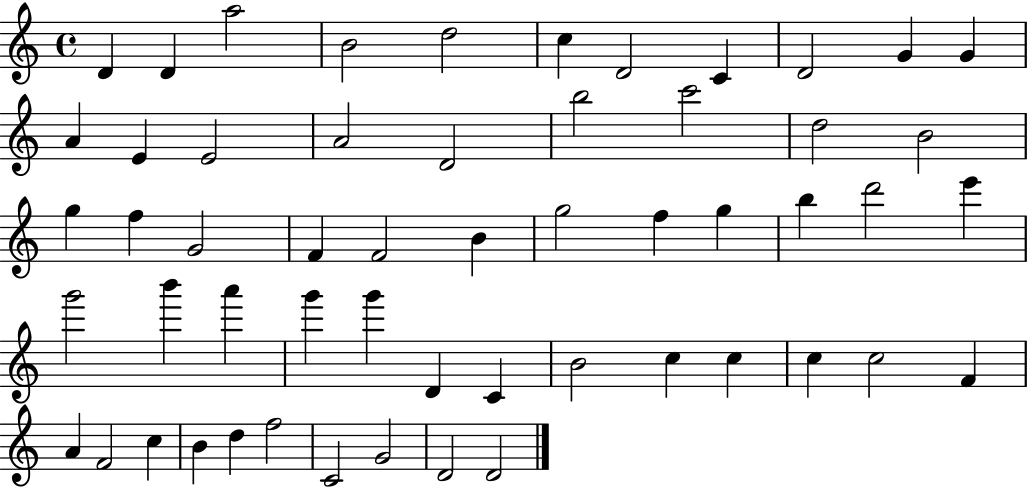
{
  \clef treble
  \time 4/4
  \defaultTimeSignature
  \key c \major
  d'4 d'4 a''2 | b'2 d''2 | c''4 d'2 c'4 | d'2 g'4 g'4 | \break a'4 e'4 e'2 | a'2 d'2 | b''2 c'''2 | d''2 b'2 | \break g''4 f''4 g'2 | f'4 f'2 b'4 | g''2 f''4 g''4 | b''4 d'''2 e'''4 | \break g'''2 b'''4 a'''4 | g'''4 g'''4 d'4 c'4 | b'2 c''4 c''4 | c''4 c''2 f'4 | \break a'4 f'2 c''4 | b'4 d''4 f''2 | c'2 g'2 | d'2 d'2 | \break \bar "|."
}